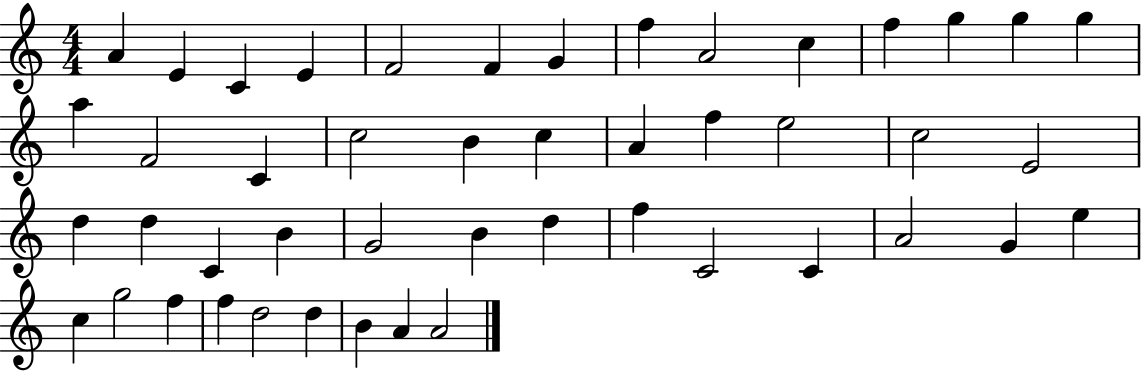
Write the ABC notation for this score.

X:1
T:
M:4/4
L:1/8
K:C
A2 E2 C2 E2 | F4 F2 G2 | f2 A4 c2 | f2 g2 g2 g2 |
a2 F4 C2 | c4 B2 c2 | A2 f2 e4 | c4 E4 |
d2 d2 C2 B2 | G4 B2 d2 | f2 C4 C2 | A4 G2 e2 |
c2 g4 f2 | f2 d4 d2 | B2 A2 A4 |]